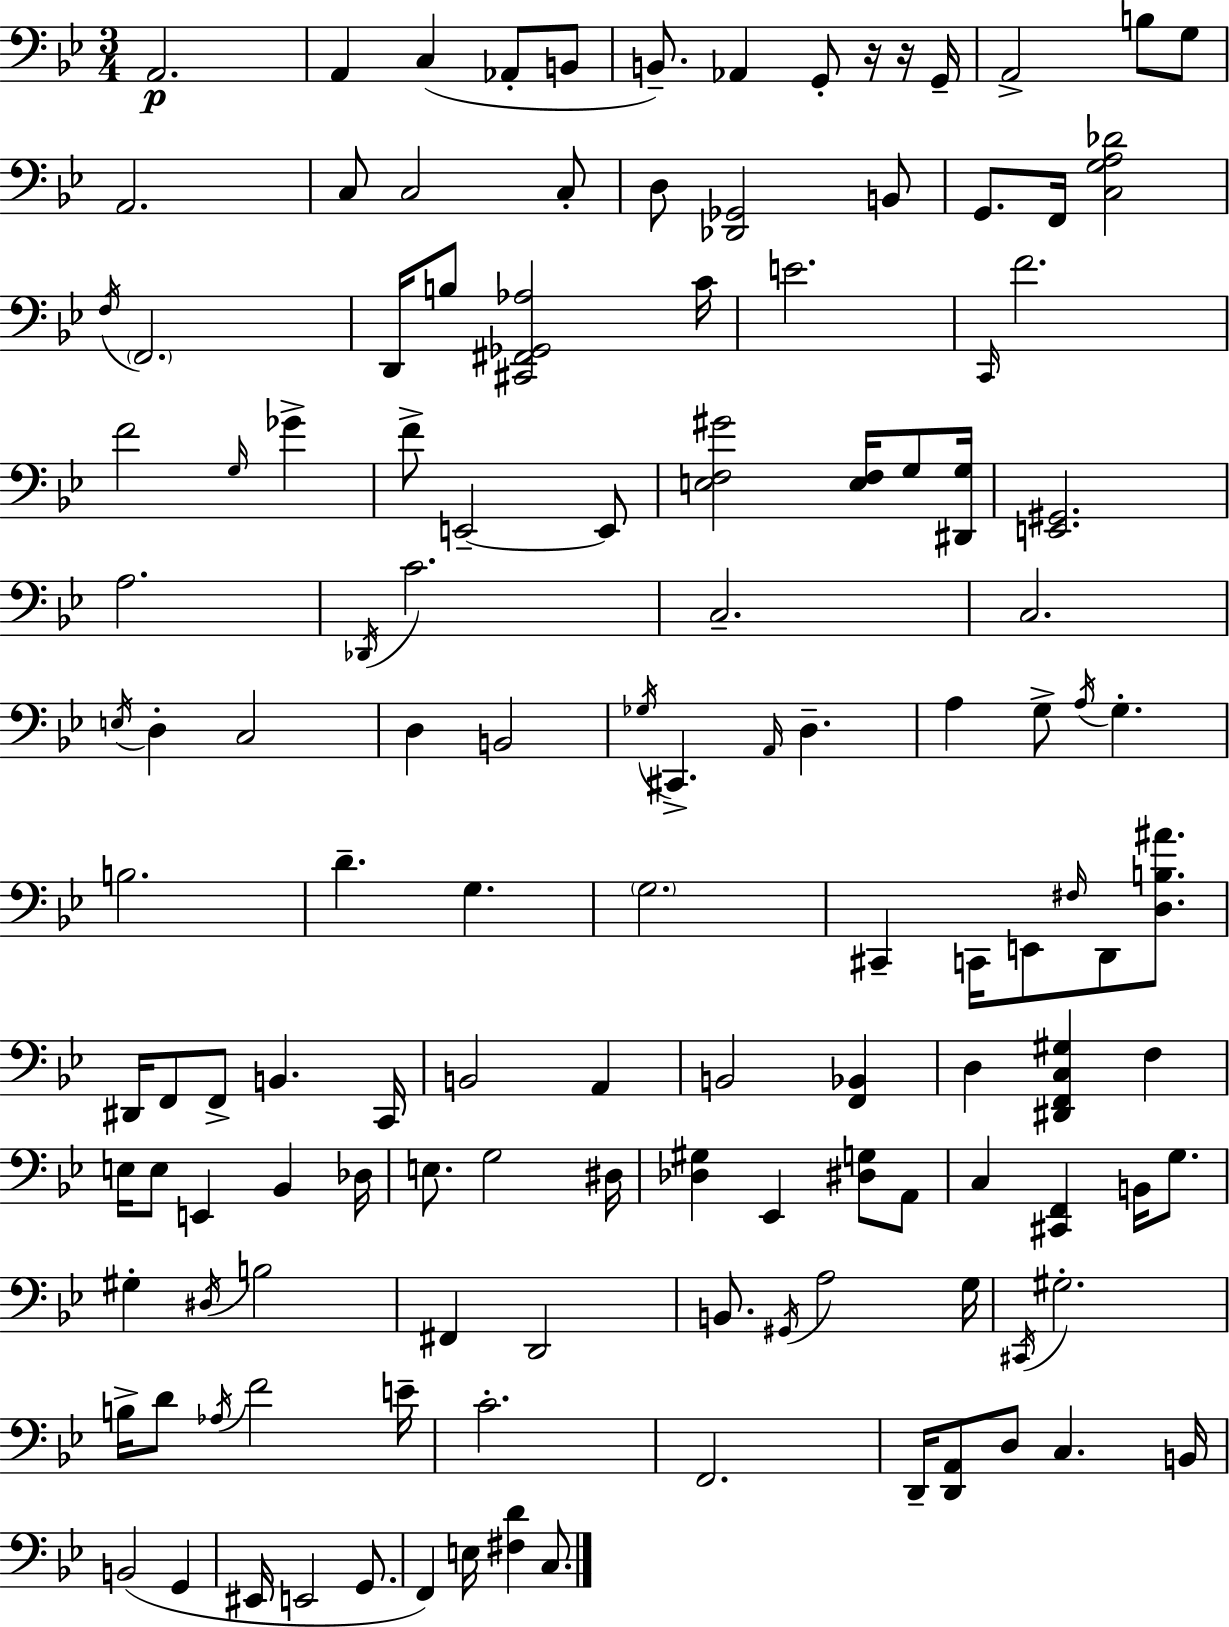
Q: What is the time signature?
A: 3/4